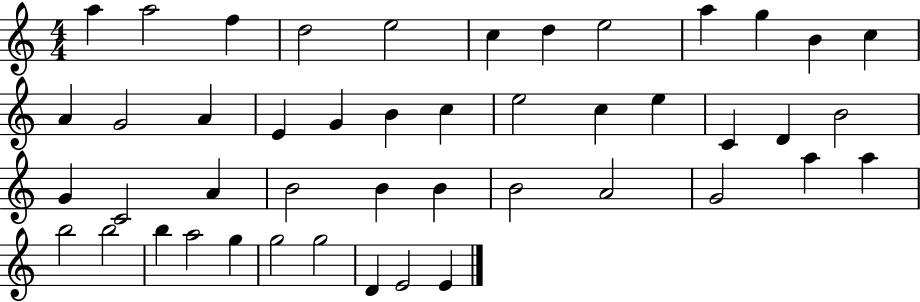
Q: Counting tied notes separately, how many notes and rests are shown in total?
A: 46